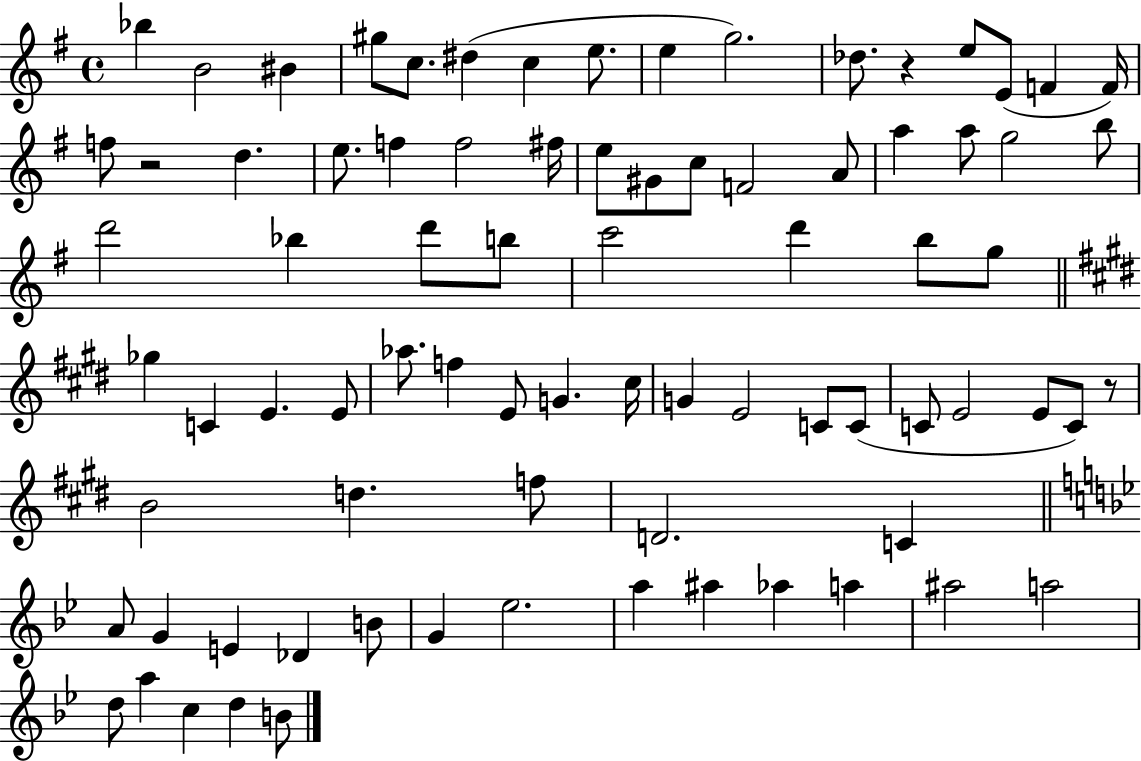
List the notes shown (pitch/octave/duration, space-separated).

Bb5/q B4/h B#4/q G#5/e C5/e. D#5/q C5/q E5/e. E5/q G5/h. Db5/e. R/q E5/e E4/e F4/q F4/s F5/e R/h D5/q. E5/e. F5/q F5/h F#5/s E5/e G#4/e C5/e F4/h A4/e A5/q A5/e G5/h B5/e D6/h Bb5/q D6/e B5/e C6/h D6/q B5/e G5/e Gb5/q C4/q E4/q. E4/e Ab5/e. F5/q E4/e G4/q. C#5/s G4/q E4/h C4/e C4/e C4/e E4/h E4/e C4/e R/e B4/h D5/q. F5/e D4/h. C4/q A4/e G4/q E4/q Db4/q B4/e G4/q Eb5/h. A5/q A#5/q Ab5/q A5/q A#5/h A5/h D5/e A5/q C5/q D5/q B4/e